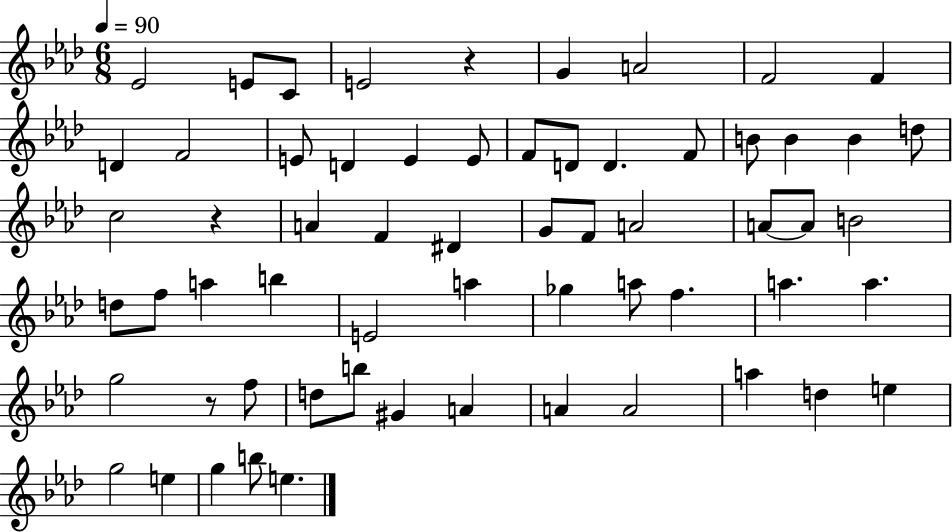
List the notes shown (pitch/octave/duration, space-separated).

Eb4/h E4/e C4/e E4/h R/q G4/q A4/h F4/h F4/q D4/q F4/h E4/e D4/q E4/q E4/e F4/e D4/e D4/q. F4/e B4/e B4/q B4/q D5/e C5/h R/q A4/q F4/q D#4/q G4/e F4/e A4/h A4/e A4/e B4/h D5/e F5/e A5/q B5/q E4/h A5/q Gb5/q A5/e F5/q. A5/q. A5/q. G5/h R/e F5/e D5/e B5/e G#4/q A4/q A4/q A4/h A5/q D5/q E5/q G5/h E5/q G5/q B5/e E5/q.